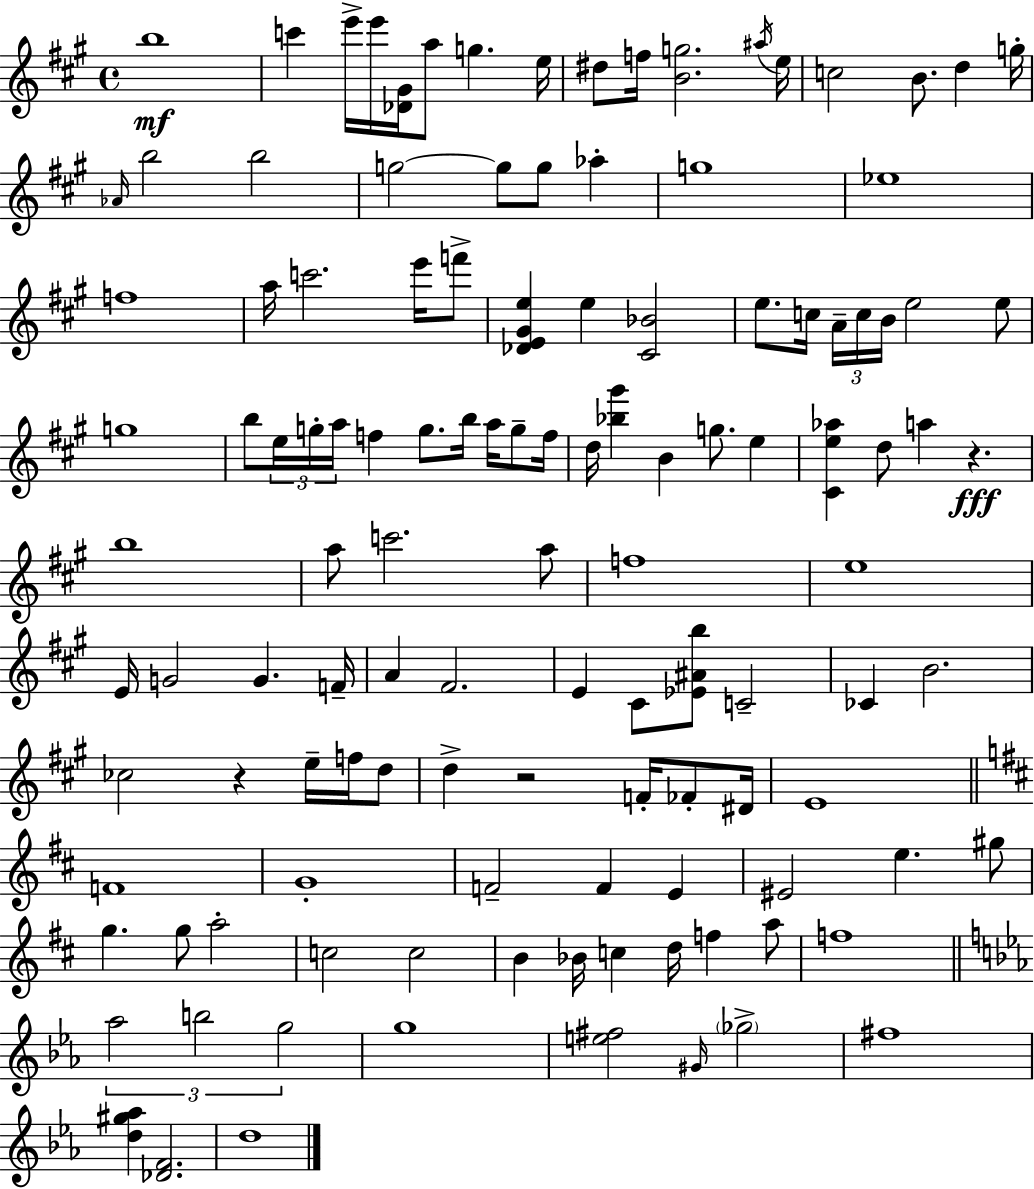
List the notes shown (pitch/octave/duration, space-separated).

B5/w C6/q E6/s E6/s [Db4,G#4]/s A5/e G5/q. E5/s D#5/e F5/s [B4,G5]/h. {A#5/s} E5/s C5/h B4/e. D5/q G5/s {Ab4/s} B5/h B5/h G5/h G5/e G5/e Ab5/q G5/w Eb5/w F5/w A5/s C6/h. E6/s F6/e [Db4,E4,G#4,E5]/q E5/q [C#4,Bb4]/h E5/e. C5/s 3(A4/s C5/s B4/s) E5/h E5/e G5/w B5/e 3(E5/s G5/s A5/s) F5/q G5/e. B5/s A5/s G5/e F5/s D5/s [Bb5,G#6]/q B4/q G5/e. E5/q [C#4,E5,Ab5]/q D5/e A5/q R/q. B5/w A5/e C6/h. A5/e F5/w E5/w E4/s G4/h G4/q. F4/s A4/q F#4/h. E4/q C#4/e [Eb4,A#4,B5]/e C4/h Cb4/q B4/h. Cb5/h R/q E5/s F5/s D5/e D5/q R/h F4/s Fb4/e D#4/s E4/w F4/w G4/w F4/h F4/q E4/q E#4/h E5/q. G#5/e G5/q. G5/e A5/h C5/h C5/h B4/q Bb4/s C5/q D5/s F5/q A5/e F5/w 3(Ab5/h B5/h G5/h) G5/w [E5,F#5]/h {G#4/s} Gb5/h F#5/w [D5,G#5,Ab5]/q [Db4,F4]/h. D5/w